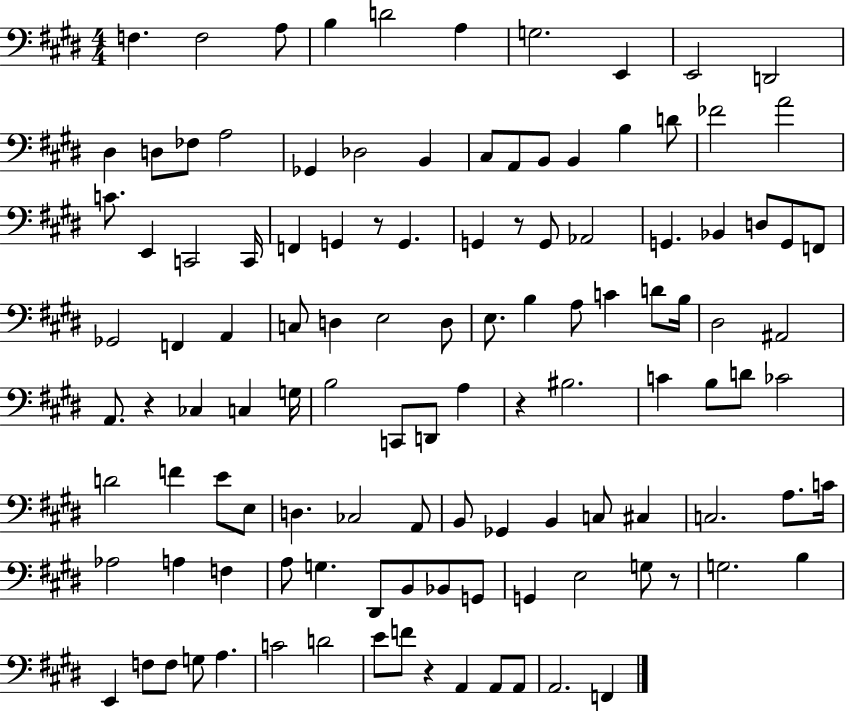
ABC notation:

X:1
T:
M:4/4
L:1/8
K:E clef=bass
=F,3 =F,4 A, | B,2 =D4 A,2 | =G,6 E,,2 | E,,4 =D,,4 |
D,2 =D, _F, A,4 | _G,,2 _D,4 B,,2 | C, A,, B,, B,,2 B,2 =D | _F4 A4 |
=C3/2 E,,2 =C,,4 =C,,/2 | =F,,2 =G,,2 z =G,,3 | =G,,2 z =G,, _A,,4 | =G,,3 _B,,2 =D, =G,, =F,, |
_G,,4 =F,,2 A,,2 | =C, =D,2 E,4 =D, | E,3/2 B,2 A, =C2 =D B,/2 | D,4 ^A,,4 |
A,,3/2 z2 _C,2 =C,2 =G,/2 | B,4 =C,, =D,, A,2 | z2 ^B,6 | =C2 B, =D _C4 |
=D4 =F2 E E, | =D,3 _C,4 A,, | B,, _G,,2 B,,2 =C, ^C,2 | =C,6 A,3/2 =C/2 |
_A,4 =A,2 =F,2 | A, =G,3 D,, B,, _B,, =G,, | =G,,2 E,4 =G, z | =G,6 B,2 |
E,,2 =F, =F, =G, A,3 | =C4 =D4 | E =F z2 A,,2 A,, A,, | A,,6 =F,,2 |]